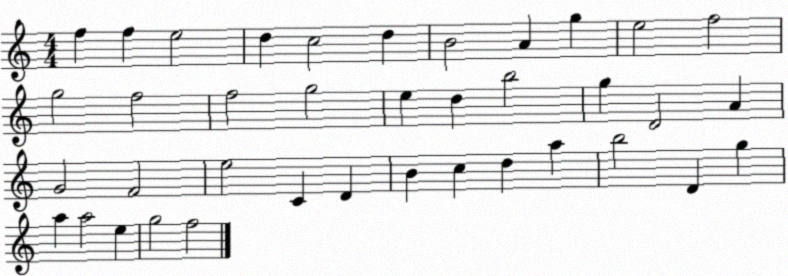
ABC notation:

X:1
T:
M:4/4
L:1/8
K:C
f2 f2 e4 | d2 c4 d2 | B4 A2 g2 | e4 f4 |
g4 f4 | f4 g4 | e2 d2 b4 | g2 D4 A2 |
G4 F4 | e4 C2 D2 | B2 c2 d2 a2 | b4 D2 g2 |
a2 a4 e2 | g4 f4 |]